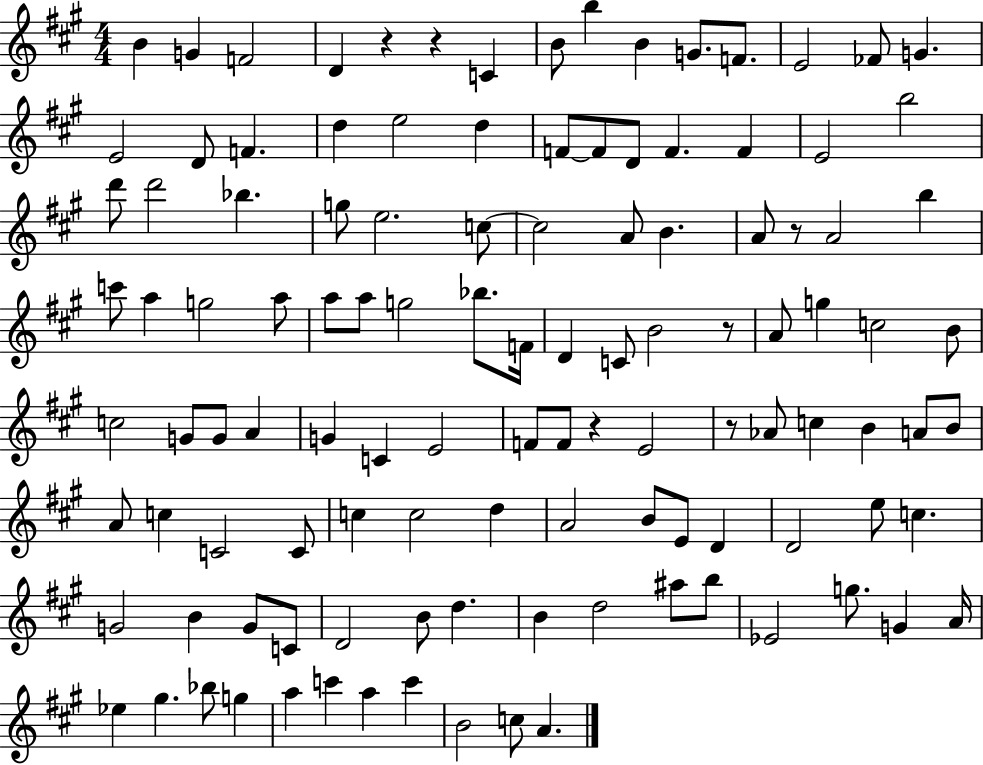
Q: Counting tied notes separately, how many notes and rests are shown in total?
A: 115